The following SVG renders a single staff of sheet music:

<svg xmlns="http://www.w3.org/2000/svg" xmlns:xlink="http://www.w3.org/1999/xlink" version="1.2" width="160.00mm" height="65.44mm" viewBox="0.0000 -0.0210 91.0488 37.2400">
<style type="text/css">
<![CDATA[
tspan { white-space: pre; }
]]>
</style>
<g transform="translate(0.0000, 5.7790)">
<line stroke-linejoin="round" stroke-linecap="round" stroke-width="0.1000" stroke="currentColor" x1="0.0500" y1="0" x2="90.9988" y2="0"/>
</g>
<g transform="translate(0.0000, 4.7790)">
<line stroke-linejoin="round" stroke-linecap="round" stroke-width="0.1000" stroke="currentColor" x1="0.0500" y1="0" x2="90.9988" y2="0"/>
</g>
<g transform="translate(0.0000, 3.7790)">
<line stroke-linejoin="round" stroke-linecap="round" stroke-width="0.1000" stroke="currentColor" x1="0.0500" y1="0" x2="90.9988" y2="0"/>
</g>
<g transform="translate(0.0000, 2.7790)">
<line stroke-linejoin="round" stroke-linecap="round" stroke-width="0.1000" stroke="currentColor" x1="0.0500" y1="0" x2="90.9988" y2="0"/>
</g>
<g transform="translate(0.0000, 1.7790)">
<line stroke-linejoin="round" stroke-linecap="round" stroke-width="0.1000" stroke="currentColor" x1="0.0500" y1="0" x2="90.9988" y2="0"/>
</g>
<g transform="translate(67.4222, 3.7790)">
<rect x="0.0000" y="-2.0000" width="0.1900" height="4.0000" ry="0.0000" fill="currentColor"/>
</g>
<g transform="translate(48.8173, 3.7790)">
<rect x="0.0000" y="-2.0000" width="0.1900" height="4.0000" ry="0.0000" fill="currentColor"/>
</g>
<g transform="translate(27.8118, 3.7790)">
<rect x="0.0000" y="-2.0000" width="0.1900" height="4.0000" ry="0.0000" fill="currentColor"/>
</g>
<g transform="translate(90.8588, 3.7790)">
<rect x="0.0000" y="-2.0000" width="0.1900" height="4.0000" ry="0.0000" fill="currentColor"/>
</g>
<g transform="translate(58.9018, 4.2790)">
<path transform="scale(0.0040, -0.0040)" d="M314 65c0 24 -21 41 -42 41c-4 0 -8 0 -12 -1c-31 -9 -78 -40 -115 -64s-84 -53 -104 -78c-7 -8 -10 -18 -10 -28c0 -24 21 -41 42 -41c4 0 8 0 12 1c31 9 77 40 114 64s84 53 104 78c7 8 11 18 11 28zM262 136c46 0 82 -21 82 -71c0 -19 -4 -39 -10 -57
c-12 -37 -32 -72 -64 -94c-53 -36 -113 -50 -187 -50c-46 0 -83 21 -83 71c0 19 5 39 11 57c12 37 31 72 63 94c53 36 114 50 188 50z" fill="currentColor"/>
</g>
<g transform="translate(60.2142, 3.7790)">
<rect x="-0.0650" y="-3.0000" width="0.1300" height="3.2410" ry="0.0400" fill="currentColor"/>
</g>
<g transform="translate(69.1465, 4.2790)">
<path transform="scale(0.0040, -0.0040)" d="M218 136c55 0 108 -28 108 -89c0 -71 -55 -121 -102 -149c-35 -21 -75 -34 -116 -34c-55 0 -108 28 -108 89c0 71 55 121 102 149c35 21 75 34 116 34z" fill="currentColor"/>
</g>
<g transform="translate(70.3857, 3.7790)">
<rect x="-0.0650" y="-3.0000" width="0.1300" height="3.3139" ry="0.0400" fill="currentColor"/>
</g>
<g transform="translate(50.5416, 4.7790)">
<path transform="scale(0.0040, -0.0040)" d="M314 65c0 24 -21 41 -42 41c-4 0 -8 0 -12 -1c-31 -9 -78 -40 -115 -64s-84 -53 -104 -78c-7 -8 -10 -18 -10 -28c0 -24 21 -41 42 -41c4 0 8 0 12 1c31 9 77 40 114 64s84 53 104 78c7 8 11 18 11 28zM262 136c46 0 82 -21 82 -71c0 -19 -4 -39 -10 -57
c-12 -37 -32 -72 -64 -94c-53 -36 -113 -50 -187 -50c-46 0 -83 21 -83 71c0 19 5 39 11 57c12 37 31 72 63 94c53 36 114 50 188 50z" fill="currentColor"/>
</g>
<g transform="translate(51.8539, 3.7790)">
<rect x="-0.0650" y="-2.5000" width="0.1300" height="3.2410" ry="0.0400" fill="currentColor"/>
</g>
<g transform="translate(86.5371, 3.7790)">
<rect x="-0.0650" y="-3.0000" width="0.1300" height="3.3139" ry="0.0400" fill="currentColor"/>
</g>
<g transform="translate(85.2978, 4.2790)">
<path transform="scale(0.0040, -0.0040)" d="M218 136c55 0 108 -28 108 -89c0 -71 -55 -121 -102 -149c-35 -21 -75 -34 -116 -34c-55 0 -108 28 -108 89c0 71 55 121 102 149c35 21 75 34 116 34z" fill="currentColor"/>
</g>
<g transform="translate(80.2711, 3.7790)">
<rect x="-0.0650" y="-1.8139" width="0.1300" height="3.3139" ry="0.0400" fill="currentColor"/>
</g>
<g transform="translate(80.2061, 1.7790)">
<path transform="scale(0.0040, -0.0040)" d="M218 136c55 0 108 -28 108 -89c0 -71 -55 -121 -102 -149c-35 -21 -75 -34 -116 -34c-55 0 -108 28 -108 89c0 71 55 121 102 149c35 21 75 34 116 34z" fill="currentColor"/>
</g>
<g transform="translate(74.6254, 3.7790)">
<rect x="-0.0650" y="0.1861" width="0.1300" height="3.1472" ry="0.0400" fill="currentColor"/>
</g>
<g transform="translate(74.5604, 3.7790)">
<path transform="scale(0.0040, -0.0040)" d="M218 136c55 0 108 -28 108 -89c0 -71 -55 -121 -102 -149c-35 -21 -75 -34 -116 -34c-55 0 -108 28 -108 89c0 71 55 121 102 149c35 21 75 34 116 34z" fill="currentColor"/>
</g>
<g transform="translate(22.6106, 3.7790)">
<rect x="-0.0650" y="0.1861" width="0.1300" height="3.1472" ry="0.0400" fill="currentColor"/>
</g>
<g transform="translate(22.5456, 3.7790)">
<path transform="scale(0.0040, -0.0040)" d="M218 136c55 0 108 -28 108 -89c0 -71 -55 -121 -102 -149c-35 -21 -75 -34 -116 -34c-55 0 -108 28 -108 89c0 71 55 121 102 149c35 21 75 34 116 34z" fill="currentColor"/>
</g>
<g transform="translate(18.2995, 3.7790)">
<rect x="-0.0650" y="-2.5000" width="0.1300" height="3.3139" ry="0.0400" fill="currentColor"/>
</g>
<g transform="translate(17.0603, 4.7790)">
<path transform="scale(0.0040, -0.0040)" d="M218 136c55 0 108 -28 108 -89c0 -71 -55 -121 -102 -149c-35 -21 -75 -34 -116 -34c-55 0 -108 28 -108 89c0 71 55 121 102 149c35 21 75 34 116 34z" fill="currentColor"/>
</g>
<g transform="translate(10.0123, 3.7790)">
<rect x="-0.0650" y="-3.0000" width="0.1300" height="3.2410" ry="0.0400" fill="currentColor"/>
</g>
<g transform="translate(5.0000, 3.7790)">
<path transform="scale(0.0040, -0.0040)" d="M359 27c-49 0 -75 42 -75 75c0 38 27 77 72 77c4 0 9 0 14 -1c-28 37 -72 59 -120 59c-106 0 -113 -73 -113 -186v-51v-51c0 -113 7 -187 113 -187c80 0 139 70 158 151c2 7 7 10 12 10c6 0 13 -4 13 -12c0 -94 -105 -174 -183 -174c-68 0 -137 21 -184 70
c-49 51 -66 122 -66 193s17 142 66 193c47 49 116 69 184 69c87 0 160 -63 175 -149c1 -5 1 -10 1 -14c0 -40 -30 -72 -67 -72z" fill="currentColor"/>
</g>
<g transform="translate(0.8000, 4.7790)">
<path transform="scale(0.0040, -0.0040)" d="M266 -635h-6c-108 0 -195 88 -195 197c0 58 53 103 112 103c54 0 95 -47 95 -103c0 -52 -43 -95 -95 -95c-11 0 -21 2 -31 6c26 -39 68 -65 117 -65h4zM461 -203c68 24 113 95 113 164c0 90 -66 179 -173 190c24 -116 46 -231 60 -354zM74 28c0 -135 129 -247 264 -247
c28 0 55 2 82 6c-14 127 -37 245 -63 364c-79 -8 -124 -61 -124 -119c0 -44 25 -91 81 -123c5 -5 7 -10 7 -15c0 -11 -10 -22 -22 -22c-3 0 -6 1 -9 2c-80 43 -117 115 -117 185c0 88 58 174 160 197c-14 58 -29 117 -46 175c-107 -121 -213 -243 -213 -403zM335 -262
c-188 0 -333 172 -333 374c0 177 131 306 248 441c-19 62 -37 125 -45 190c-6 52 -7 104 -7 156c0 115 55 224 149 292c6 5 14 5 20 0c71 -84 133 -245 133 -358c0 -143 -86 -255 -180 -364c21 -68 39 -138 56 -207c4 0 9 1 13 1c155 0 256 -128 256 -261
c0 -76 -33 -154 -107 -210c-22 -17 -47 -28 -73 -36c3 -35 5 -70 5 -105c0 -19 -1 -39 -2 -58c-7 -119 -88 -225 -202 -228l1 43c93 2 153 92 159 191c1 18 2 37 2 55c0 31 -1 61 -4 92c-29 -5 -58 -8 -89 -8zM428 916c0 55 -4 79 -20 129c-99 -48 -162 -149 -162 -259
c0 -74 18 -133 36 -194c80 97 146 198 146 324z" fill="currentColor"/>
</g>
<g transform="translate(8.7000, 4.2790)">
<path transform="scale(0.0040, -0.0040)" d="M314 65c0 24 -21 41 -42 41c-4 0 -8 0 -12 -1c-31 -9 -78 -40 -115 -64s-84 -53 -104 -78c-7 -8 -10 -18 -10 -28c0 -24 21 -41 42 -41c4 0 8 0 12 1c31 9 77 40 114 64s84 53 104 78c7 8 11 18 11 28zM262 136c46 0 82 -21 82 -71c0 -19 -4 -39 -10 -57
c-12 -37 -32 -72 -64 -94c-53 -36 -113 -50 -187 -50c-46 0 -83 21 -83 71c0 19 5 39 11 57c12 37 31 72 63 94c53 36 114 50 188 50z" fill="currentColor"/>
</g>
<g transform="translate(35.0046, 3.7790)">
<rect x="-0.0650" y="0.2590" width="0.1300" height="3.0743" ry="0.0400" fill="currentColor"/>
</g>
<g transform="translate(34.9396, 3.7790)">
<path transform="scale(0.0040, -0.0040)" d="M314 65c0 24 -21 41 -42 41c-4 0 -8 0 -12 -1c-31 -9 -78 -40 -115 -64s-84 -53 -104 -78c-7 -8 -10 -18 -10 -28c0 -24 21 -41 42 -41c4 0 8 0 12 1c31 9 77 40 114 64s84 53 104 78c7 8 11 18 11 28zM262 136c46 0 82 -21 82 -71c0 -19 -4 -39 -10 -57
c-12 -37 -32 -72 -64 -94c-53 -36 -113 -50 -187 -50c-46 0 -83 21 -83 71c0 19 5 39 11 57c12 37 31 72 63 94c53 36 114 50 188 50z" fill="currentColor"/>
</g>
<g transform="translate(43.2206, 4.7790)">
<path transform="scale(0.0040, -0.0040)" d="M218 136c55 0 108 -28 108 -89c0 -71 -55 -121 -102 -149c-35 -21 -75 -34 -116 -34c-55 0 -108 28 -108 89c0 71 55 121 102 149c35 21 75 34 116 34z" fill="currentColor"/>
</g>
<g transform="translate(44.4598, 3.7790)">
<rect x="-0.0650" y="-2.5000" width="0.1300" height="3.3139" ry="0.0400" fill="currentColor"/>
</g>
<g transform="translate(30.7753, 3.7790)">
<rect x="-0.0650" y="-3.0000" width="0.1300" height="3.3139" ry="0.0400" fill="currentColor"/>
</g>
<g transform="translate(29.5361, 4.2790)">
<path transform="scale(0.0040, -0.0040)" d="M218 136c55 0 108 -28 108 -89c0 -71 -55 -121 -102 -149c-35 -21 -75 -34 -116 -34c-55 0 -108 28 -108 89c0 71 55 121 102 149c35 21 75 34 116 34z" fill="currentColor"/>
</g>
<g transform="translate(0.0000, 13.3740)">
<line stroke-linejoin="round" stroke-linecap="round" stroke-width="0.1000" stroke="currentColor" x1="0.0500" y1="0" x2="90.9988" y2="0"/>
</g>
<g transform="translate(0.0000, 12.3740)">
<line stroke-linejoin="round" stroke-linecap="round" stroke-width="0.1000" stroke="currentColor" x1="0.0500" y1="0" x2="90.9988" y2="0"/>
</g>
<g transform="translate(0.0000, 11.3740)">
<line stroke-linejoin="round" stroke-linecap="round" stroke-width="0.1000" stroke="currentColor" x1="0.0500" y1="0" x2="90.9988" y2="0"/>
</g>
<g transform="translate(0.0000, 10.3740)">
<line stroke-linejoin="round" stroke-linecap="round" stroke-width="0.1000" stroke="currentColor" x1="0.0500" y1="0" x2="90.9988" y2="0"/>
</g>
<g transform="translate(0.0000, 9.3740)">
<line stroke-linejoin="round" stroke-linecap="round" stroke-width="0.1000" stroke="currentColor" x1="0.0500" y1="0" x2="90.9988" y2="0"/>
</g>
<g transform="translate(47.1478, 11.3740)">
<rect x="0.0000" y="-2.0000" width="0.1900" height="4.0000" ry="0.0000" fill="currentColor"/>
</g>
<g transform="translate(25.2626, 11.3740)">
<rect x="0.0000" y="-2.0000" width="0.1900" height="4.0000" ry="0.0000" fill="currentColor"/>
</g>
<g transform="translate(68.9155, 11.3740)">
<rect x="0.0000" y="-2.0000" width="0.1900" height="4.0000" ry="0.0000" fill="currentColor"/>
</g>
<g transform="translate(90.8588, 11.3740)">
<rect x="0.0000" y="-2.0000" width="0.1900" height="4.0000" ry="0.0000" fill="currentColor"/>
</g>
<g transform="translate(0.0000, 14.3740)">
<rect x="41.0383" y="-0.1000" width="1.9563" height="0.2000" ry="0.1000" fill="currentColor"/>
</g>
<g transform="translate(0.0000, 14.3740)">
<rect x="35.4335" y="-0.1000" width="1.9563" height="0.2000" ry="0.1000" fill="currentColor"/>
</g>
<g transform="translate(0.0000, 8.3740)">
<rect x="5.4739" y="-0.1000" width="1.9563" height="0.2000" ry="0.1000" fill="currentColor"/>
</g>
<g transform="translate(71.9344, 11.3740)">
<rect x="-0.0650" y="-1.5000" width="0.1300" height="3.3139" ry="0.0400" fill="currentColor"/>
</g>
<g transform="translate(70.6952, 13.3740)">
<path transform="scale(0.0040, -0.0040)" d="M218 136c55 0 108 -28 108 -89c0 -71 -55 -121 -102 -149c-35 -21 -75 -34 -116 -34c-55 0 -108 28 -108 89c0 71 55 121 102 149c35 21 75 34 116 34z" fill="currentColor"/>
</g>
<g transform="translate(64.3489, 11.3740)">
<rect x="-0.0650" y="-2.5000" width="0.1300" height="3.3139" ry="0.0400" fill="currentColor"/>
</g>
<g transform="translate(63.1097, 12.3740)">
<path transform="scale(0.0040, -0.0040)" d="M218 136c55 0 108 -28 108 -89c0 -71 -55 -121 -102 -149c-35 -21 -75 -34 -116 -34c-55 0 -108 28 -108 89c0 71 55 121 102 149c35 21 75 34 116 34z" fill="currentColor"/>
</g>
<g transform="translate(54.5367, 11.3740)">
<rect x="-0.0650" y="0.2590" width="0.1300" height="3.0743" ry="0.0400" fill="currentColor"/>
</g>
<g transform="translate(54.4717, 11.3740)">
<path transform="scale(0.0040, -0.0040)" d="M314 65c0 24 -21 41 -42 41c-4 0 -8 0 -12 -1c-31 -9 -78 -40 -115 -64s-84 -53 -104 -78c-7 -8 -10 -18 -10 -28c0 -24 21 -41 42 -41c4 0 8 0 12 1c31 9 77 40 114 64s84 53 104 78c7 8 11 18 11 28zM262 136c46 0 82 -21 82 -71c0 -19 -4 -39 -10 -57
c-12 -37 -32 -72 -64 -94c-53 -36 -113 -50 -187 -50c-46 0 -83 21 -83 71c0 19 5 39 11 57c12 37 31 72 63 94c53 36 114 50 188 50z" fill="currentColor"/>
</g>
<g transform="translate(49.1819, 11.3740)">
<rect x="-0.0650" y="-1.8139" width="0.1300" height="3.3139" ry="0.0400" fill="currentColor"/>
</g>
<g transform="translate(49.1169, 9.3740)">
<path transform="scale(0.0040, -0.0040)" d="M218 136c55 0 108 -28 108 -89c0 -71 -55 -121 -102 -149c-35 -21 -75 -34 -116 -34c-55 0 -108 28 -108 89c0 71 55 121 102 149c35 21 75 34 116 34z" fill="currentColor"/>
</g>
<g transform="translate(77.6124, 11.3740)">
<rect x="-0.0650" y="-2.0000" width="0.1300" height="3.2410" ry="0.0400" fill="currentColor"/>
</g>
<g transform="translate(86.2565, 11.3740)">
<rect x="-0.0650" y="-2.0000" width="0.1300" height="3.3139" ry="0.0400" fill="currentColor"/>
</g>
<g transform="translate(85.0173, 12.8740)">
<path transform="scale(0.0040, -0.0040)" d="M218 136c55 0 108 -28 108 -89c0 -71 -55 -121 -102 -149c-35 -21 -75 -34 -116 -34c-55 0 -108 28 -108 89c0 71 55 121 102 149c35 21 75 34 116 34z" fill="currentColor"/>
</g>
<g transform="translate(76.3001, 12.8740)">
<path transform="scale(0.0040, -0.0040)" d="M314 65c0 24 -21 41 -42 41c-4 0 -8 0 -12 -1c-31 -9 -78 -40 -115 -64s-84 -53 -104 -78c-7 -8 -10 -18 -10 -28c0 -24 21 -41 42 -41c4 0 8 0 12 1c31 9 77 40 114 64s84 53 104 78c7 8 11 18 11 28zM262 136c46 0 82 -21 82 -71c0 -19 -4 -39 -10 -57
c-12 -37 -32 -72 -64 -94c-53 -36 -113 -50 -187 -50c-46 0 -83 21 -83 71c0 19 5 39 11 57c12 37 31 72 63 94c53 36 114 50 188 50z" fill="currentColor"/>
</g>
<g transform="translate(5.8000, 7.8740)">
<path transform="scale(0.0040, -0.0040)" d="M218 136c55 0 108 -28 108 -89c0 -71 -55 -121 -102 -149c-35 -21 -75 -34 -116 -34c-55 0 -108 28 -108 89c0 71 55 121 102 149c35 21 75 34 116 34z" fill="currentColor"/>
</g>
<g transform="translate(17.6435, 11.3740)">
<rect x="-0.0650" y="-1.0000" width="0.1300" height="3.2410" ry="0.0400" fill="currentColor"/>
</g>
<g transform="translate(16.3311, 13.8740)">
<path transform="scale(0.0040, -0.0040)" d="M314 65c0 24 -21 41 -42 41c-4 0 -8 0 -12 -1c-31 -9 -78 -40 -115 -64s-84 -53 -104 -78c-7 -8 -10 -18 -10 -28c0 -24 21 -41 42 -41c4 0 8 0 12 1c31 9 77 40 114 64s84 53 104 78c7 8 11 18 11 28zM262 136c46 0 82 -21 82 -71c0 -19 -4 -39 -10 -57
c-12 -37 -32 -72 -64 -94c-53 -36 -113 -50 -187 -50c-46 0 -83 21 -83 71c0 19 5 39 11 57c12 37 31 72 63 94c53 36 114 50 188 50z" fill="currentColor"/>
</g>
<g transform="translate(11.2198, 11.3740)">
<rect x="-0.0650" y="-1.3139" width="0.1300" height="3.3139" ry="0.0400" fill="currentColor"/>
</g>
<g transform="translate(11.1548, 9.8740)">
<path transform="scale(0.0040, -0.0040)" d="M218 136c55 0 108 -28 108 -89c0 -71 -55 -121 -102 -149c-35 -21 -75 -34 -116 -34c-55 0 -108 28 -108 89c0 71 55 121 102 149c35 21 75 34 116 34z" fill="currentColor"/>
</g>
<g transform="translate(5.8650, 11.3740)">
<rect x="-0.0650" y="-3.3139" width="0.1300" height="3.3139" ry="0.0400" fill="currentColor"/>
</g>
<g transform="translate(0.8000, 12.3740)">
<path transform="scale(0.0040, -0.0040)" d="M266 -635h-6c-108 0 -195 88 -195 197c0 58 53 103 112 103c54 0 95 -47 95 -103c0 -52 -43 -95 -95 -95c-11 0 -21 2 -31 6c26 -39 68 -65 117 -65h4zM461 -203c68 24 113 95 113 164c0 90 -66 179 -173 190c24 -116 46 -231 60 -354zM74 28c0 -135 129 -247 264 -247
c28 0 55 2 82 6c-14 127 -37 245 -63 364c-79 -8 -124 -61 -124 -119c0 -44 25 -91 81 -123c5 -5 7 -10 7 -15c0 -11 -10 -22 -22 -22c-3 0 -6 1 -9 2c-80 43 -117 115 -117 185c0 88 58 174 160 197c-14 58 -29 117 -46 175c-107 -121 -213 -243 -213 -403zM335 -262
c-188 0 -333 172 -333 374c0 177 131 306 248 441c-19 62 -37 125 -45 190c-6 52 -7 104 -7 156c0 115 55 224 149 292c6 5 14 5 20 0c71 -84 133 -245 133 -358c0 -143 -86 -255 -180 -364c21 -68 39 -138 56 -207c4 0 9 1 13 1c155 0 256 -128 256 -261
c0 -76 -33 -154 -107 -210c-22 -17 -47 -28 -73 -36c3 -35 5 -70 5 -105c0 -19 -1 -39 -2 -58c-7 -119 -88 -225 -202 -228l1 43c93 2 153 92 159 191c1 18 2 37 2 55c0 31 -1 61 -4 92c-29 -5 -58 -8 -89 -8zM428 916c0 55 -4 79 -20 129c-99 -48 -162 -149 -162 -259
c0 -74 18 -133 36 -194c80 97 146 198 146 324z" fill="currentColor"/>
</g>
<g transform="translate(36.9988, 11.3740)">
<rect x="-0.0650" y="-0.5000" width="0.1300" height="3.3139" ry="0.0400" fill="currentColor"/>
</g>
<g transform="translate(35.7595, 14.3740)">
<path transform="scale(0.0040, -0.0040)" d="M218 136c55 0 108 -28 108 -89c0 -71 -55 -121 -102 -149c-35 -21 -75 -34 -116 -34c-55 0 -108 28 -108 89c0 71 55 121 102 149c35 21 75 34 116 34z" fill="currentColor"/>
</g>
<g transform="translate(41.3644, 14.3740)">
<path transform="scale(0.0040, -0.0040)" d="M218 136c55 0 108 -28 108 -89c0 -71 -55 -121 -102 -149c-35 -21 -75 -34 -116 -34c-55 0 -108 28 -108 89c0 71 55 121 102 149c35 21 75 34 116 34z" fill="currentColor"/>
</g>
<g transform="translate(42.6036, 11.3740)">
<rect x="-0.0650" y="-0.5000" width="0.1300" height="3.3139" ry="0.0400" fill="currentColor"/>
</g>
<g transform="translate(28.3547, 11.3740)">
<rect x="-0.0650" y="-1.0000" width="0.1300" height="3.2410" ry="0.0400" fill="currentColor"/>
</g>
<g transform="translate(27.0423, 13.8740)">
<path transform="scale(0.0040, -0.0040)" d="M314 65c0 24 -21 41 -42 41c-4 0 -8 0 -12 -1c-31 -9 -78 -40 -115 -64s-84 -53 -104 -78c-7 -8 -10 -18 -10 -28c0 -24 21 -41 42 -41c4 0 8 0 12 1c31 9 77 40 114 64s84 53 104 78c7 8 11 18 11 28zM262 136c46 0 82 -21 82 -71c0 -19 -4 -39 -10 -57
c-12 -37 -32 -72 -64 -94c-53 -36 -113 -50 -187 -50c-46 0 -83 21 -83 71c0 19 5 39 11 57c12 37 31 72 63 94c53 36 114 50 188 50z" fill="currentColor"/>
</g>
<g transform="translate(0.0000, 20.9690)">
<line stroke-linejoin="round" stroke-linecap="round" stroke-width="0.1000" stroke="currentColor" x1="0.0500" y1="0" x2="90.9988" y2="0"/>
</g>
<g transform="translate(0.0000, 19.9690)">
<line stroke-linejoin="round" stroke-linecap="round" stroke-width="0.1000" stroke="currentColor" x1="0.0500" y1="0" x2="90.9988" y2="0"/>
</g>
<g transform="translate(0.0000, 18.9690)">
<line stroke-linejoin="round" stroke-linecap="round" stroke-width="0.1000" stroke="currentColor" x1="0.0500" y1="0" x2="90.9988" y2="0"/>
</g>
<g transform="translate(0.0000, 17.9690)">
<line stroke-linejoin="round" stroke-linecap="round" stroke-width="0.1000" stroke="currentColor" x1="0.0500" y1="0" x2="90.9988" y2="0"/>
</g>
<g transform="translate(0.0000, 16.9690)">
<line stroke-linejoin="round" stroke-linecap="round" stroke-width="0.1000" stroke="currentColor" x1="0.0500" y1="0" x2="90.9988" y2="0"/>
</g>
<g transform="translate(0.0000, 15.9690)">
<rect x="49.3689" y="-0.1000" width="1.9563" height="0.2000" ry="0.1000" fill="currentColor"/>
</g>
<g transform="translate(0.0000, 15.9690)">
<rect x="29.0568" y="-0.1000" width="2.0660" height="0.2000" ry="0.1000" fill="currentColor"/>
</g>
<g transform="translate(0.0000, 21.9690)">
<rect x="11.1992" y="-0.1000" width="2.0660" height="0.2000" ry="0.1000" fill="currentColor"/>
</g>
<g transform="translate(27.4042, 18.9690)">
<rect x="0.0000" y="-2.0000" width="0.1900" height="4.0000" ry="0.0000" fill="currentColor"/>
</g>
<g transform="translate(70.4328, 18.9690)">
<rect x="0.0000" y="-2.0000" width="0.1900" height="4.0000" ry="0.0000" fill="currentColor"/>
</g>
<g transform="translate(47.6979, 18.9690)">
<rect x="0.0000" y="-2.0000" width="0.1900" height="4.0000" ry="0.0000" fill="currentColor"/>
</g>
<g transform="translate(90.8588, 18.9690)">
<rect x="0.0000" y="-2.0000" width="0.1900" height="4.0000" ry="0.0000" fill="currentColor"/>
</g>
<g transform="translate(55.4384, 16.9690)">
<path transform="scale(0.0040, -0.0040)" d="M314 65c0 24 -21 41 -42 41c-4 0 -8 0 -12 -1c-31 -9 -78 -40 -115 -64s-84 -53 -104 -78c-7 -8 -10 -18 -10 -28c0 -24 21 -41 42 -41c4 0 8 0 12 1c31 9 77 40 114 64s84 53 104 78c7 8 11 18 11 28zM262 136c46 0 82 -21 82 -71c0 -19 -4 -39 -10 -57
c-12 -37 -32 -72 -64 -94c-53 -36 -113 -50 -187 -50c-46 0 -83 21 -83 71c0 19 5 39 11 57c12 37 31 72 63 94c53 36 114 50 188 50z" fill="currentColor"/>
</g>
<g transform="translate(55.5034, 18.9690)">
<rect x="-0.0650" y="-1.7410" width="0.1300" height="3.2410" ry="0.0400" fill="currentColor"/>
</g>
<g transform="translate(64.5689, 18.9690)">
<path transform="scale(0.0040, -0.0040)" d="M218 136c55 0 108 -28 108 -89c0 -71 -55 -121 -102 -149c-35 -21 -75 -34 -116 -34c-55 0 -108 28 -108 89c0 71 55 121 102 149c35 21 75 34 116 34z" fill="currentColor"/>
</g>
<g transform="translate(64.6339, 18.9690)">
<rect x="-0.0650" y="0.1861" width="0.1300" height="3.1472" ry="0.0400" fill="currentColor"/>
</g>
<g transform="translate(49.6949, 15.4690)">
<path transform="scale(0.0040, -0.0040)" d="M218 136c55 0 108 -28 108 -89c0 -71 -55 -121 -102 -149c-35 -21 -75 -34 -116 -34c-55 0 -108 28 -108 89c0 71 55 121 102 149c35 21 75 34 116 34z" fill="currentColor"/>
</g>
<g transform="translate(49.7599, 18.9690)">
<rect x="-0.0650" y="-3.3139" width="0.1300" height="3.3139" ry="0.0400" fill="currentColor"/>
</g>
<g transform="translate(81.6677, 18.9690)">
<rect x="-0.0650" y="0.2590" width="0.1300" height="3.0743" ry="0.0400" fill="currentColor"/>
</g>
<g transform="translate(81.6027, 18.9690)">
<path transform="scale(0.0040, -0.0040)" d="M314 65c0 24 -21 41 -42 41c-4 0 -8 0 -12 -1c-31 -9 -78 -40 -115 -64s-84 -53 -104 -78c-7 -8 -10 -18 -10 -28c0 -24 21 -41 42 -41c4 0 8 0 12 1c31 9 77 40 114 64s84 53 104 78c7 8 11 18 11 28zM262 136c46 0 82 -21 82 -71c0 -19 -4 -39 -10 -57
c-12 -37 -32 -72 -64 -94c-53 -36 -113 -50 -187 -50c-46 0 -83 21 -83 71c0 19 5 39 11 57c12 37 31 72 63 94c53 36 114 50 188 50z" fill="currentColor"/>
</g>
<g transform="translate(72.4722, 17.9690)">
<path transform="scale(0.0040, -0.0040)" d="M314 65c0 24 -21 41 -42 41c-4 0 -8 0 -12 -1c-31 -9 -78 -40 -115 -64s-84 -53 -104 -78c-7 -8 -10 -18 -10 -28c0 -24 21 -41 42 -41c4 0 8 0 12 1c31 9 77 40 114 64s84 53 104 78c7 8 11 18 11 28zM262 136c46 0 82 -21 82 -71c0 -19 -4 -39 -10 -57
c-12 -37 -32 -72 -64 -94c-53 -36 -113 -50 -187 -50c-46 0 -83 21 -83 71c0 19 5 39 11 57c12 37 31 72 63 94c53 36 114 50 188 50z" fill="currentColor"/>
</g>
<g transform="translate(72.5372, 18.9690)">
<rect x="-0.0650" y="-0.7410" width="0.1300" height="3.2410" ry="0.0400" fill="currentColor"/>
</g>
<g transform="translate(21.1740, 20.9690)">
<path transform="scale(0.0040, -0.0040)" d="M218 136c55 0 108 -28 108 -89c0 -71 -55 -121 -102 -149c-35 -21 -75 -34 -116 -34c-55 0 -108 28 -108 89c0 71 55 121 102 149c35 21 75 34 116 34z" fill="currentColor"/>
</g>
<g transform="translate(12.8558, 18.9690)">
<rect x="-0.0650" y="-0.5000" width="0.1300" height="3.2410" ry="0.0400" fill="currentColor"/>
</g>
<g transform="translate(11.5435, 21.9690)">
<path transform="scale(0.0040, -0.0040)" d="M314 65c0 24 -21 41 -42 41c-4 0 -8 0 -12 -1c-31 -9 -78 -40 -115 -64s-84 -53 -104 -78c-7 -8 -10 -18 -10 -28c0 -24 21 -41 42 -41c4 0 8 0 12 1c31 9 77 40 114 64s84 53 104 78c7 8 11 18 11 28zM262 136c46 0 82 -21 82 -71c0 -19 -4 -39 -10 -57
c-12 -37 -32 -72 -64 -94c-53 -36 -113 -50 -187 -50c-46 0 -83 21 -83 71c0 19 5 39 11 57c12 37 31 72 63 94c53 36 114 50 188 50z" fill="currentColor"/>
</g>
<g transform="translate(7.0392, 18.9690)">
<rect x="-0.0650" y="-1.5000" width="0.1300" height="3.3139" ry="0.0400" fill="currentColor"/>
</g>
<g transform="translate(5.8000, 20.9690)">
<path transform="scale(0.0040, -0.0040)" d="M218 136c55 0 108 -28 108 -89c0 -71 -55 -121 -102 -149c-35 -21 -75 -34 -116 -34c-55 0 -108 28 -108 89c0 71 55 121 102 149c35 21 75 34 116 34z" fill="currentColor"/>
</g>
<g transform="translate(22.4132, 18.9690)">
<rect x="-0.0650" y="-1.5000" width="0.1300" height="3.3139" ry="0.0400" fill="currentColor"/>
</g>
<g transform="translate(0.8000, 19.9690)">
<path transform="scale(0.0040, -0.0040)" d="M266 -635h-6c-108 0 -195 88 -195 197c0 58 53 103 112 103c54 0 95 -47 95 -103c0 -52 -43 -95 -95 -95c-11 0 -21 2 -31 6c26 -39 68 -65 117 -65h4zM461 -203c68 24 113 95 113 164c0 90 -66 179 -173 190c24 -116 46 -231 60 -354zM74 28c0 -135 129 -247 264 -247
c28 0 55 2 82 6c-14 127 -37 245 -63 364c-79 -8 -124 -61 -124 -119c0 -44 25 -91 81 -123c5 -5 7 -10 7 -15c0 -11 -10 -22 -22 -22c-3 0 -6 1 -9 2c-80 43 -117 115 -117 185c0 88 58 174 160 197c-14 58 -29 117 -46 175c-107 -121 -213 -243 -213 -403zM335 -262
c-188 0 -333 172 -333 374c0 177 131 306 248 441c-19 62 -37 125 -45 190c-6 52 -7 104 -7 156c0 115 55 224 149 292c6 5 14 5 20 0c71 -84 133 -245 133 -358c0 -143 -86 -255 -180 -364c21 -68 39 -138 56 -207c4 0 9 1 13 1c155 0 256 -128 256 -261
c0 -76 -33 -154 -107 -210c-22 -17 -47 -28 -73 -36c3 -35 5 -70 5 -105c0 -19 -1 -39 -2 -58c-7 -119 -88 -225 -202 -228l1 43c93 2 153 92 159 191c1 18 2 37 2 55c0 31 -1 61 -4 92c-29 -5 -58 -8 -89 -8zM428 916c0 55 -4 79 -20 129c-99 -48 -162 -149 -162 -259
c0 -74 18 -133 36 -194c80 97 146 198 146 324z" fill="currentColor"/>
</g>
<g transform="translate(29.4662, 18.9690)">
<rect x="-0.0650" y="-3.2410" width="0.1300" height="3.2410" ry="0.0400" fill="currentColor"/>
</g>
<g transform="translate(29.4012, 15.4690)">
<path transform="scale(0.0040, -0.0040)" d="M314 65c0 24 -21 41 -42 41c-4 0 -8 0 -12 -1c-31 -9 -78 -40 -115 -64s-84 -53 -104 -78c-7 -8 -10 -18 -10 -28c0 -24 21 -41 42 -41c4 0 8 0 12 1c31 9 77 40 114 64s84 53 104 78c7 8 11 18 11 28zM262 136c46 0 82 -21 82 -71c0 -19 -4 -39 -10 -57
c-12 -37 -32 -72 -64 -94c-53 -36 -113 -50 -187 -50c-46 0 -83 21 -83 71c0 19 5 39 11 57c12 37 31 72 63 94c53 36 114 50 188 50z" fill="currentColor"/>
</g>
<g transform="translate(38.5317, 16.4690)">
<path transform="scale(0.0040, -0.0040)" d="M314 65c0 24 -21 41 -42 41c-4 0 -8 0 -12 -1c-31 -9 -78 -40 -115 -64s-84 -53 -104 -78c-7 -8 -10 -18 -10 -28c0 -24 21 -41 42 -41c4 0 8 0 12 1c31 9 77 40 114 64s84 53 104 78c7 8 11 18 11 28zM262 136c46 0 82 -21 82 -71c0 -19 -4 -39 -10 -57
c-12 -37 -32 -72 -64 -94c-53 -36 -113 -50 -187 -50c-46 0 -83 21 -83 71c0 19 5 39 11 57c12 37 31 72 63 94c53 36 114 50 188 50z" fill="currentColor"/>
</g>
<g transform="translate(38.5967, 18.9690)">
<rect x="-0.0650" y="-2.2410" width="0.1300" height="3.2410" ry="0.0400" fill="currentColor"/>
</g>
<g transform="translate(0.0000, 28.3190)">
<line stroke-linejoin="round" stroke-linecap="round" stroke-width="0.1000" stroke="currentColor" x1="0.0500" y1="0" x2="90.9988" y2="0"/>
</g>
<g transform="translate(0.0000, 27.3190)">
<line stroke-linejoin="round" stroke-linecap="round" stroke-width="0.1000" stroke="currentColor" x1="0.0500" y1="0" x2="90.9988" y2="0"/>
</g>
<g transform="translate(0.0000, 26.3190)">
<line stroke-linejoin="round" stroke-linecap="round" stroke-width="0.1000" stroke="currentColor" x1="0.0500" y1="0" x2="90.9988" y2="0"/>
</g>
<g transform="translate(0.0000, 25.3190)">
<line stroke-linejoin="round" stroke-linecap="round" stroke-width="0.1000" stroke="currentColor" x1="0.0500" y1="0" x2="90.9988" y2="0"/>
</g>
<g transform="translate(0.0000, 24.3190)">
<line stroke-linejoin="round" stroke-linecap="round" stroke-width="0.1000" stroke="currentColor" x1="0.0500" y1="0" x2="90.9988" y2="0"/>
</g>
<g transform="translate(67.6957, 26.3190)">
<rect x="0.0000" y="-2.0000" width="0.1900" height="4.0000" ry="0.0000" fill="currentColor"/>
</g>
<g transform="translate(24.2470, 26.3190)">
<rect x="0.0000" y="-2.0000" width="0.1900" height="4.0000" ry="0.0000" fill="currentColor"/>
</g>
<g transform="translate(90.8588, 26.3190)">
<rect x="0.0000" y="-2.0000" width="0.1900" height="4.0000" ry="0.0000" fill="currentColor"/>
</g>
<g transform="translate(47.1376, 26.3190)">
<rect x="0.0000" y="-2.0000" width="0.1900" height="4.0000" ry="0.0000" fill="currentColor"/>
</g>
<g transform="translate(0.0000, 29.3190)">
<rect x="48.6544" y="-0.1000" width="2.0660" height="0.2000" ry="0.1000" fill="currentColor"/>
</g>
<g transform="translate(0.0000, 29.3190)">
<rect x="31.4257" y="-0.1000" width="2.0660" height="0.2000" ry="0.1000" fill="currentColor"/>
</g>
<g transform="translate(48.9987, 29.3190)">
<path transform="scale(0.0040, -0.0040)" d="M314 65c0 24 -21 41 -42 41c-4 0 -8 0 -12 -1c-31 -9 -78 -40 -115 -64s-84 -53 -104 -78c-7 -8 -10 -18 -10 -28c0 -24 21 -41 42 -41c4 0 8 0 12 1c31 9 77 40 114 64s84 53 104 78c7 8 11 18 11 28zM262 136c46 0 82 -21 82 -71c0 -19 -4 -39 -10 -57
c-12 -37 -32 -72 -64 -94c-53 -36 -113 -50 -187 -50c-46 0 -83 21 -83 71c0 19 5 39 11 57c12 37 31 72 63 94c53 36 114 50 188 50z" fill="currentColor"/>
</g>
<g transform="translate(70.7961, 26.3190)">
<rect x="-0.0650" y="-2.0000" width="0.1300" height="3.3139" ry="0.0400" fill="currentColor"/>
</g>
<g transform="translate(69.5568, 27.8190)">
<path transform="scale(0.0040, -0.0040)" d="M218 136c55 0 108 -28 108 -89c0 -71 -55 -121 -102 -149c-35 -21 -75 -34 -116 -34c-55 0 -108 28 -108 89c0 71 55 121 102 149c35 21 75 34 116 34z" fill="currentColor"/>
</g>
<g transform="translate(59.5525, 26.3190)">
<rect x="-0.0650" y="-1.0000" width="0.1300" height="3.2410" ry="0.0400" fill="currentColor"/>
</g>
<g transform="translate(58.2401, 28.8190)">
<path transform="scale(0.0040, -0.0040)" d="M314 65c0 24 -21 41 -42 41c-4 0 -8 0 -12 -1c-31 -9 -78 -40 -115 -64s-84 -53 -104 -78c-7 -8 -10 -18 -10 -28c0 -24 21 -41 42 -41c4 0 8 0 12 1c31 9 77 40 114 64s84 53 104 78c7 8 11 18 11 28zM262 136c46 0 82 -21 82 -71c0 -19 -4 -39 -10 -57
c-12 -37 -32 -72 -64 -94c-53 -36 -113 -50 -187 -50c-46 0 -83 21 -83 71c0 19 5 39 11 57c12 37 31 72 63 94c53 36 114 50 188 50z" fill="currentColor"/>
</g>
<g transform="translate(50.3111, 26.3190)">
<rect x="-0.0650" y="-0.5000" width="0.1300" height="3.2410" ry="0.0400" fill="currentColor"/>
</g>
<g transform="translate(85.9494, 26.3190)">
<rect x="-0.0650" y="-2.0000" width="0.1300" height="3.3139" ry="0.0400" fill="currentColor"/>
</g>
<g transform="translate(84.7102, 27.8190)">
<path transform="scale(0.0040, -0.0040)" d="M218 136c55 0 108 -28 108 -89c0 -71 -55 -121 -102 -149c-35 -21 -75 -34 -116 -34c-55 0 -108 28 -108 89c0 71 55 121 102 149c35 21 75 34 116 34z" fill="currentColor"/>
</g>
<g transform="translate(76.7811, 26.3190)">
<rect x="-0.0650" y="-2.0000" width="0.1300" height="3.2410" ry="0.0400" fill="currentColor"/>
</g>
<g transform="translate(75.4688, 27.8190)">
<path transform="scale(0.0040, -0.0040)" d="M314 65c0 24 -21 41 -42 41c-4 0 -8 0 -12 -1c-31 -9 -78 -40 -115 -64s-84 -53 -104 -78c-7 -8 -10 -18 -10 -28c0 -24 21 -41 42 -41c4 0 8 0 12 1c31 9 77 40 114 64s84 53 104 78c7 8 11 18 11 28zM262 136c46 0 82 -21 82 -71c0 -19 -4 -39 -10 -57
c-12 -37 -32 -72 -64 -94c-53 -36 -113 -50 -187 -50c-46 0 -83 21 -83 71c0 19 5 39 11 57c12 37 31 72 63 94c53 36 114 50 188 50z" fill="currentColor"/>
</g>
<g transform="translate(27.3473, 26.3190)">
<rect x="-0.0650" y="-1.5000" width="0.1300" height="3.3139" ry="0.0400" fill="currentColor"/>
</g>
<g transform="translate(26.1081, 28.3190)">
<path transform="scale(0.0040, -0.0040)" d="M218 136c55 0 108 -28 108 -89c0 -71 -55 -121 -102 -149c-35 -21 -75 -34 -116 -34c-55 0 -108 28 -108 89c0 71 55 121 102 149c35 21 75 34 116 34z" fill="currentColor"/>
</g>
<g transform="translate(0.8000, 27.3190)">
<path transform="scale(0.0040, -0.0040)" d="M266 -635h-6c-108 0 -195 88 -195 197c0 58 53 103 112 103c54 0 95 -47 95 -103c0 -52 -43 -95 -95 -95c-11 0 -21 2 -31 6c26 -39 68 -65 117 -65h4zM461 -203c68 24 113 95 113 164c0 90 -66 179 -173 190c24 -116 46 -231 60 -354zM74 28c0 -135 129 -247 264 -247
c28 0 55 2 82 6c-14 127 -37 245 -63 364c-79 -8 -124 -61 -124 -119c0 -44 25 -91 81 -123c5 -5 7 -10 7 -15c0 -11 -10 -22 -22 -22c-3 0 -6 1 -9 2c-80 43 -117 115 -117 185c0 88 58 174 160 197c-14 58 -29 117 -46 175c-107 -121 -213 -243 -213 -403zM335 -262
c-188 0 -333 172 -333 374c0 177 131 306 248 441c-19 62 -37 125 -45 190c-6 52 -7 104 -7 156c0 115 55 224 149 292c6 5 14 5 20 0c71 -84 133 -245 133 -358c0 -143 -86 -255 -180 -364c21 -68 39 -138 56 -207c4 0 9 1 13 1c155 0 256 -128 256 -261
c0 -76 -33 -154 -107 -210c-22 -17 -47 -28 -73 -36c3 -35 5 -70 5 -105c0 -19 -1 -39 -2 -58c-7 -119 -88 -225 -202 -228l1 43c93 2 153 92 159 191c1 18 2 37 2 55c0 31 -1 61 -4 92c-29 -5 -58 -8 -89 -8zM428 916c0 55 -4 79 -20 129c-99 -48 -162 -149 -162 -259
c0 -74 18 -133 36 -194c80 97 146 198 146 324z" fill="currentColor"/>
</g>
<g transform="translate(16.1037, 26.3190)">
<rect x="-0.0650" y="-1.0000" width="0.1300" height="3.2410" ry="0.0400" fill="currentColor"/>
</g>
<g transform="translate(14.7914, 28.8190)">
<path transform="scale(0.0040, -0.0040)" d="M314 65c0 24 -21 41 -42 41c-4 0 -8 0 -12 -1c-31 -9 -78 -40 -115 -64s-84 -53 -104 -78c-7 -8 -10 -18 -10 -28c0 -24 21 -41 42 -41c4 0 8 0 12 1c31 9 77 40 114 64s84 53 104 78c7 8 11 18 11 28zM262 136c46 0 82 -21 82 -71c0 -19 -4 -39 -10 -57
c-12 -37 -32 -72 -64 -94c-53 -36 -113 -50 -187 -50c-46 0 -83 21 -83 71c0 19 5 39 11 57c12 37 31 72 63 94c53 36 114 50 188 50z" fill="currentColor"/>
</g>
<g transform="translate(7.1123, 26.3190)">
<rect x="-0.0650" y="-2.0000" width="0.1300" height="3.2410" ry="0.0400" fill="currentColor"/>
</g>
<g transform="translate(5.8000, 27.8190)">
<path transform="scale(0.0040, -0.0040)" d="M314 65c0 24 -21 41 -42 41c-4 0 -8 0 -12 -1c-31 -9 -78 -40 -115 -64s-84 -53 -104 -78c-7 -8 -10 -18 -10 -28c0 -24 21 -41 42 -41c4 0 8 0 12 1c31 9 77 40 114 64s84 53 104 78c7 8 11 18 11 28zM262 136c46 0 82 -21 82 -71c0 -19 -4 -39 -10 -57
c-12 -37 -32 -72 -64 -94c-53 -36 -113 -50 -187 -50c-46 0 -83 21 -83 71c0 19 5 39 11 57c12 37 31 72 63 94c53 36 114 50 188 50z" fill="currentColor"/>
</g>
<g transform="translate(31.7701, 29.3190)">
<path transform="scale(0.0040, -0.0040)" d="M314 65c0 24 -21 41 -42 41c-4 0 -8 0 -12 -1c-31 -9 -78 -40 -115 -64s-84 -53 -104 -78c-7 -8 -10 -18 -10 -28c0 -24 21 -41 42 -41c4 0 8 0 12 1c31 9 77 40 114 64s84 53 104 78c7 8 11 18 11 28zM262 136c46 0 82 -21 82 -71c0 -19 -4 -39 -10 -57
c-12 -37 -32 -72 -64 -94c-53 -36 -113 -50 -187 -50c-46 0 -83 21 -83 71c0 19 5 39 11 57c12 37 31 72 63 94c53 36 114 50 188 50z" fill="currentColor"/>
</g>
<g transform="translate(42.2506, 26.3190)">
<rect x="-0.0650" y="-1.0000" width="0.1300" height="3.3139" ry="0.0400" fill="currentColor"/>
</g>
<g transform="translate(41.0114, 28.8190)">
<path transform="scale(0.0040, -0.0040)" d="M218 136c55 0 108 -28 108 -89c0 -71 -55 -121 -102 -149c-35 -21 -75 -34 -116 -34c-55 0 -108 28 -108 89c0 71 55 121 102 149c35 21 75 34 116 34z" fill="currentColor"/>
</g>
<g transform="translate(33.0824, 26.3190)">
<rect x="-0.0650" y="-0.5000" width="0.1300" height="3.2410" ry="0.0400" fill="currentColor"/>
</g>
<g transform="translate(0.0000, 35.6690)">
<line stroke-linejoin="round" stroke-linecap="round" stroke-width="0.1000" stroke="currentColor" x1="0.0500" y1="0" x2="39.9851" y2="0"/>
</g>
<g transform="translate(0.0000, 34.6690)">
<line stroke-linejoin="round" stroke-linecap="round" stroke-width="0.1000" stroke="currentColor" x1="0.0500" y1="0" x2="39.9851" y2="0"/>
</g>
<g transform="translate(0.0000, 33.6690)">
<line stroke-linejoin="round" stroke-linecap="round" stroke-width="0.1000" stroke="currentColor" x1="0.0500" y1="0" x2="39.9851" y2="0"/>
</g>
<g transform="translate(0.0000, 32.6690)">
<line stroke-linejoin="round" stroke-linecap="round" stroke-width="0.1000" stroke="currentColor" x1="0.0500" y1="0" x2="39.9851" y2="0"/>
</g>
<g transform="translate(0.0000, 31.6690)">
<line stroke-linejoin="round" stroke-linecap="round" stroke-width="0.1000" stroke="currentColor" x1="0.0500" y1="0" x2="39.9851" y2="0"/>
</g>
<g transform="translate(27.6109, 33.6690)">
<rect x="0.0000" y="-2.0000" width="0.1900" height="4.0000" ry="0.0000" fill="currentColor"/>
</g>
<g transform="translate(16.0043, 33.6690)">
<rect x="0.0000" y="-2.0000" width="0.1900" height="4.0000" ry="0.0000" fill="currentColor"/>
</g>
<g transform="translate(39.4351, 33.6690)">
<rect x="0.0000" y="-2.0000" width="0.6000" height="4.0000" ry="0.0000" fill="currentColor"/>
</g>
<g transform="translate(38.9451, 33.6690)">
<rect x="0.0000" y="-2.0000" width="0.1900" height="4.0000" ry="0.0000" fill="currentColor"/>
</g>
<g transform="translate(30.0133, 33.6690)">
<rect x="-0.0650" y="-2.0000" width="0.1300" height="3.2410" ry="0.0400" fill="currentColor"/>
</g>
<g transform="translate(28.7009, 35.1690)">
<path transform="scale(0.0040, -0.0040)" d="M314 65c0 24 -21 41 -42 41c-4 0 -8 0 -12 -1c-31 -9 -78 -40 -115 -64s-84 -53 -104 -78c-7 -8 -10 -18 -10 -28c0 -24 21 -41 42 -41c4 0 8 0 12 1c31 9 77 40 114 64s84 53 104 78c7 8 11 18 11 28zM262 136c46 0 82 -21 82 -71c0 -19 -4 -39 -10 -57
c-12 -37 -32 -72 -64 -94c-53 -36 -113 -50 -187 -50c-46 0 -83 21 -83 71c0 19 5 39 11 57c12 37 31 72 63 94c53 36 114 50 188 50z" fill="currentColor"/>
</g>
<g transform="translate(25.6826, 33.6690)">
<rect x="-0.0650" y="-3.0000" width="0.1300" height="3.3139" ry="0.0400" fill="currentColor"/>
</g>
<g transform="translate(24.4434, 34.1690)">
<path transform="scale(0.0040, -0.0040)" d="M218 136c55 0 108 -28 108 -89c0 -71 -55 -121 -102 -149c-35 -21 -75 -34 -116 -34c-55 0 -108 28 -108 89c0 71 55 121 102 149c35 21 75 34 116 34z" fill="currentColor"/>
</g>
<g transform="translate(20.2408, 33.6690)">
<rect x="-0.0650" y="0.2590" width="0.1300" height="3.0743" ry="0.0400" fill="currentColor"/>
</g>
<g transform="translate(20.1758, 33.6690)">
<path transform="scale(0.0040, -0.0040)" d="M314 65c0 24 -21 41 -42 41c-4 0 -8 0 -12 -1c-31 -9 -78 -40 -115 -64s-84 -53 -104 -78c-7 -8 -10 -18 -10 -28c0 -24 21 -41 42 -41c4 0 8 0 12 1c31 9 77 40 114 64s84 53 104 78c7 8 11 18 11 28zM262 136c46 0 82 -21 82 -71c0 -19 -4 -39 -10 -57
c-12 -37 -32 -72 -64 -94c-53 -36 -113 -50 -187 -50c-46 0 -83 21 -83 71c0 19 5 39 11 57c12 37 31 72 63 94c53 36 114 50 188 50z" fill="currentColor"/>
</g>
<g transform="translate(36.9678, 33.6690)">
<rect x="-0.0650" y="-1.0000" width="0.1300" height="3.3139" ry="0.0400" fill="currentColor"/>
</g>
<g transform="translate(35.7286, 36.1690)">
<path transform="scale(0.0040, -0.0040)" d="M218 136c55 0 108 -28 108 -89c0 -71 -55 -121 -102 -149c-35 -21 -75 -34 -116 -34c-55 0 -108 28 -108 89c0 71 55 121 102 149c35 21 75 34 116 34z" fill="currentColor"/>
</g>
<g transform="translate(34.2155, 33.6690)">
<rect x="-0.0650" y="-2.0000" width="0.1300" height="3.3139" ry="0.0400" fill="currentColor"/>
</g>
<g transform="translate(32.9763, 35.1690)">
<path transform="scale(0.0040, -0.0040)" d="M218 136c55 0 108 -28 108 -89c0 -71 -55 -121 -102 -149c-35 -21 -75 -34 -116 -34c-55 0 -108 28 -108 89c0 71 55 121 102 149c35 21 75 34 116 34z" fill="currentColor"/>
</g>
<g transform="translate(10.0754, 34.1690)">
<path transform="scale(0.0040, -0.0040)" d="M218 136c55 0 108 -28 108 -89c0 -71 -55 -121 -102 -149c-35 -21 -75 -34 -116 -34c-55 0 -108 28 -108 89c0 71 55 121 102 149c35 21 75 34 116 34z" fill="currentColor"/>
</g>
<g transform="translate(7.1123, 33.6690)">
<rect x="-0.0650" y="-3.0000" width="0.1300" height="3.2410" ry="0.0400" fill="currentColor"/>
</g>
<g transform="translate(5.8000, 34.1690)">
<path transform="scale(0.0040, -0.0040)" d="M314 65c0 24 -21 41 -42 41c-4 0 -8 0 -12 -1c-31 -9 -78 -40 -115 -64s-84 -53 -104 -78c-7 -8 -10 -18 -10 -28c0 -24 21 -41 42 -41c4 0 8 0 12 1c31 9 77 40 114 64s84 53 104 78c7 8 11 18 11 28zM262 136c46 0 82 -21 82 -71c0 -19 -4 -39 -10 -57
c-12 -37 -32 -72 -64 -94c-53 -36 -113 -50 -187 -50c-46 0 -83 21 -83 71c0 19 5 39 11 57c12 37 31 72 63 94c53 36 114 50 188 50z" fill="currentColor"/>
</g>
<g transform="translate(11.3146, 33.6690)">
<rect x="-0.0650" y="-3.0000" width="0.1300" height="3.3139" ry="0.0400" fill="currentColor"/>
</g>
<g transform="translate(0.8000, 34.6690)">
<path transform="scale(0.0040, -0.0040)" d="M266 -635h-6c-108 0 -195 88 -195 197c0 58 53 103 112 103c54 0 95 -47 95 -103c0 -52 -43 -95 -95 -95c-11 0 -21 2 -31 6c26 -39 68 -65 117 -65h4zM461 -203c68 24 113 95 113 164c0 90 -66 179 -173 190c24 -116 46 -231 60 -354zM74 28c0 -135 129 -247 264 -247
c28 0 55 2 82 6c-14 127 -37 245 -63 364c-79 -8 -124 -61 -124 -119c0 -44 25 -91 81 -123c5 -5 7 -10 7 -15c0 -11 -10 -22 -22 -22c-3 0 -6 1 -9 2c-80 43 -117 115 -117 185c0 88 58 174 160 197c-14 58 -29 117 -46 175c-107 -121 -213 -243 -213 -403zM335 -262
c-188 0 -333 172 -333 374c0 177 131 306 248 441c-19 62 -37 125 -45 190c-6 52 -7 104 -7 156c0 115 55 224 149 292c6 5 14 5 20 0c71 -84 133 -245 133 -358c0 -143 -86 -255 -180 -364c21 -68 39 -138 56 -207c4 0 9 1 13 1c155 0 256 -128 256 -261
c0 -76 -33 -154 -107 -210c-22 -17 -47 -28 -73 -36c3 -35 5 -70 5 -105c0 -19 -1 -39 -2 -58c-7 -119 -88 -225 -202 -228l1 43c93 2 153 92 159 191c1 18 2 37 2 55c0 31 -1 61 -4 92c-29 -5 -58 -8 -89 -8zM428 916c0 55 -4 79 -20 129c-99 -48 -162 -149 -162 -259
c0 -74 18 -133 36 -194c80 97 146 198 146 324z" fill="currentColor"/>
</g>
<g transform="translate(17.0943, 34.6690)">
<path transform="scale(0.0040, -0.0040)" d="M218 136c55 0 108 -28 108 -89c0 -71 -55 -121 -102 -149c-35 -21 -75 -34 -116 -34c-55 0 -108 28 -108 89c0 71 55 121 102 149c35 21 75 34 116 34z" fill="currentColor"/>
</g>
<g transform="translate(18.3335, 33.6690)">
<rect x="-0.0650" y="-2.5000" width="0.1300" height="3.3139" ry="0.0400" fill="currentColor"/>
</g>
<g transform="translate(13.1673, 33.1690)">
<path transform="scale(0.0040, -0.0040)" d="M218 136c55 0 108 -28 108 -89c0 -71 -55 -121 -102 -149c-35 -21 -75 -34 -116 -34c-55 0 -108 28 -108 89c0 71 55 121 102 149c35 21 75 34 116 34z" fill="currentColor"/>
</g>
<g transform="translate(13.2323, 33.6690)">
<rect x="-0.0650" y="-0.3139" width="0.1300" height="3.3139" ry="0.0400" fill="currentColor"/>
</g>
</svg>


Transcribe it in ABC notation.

X:1
T:
M:C
L:1/8
K:C
A4 G2 B2 | A2 B4 G2 | G4 A4 | A2 B2 f2 A2 |
b2 e2 D4 | D4 C2 C2 | f2 B4 G2 | E2 F4 F2 |
E2 C4 E2 | b4 g4 | b2 f4 B2 | d4 B4 |
F4 D4 | E2 C4 D2 | C4 D4 | F2 F4 F2 |
A4 A2 c2 | G2 B4 A2 | F4 F2 D2 |]